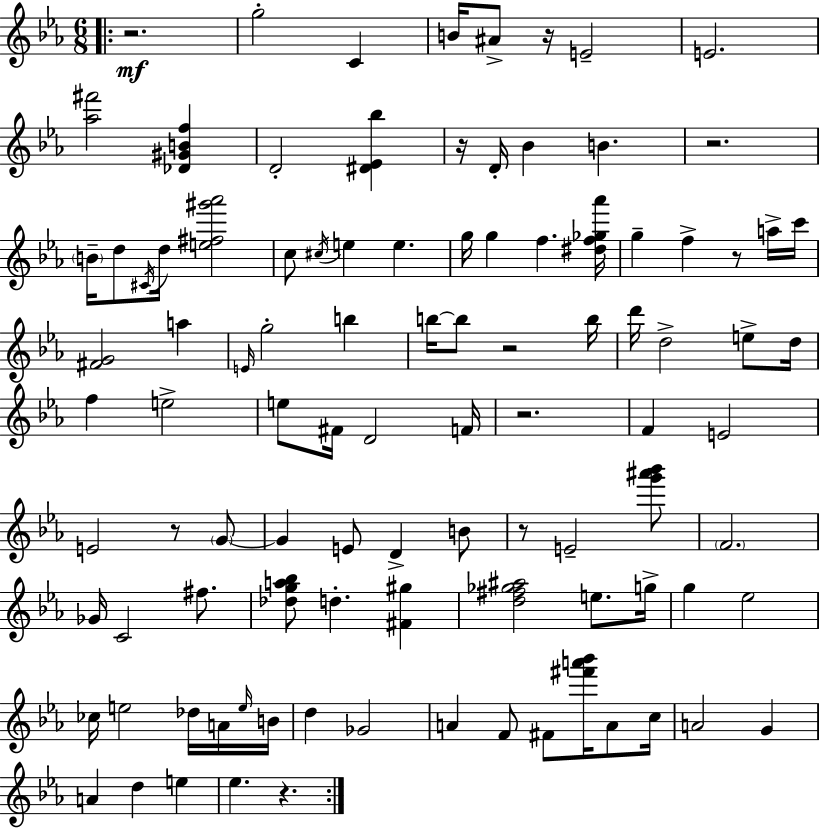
X:1
T:
M:6/8
L:1/8
K:Cm
|: !mf!z6 | .g4 C2 | =B/2 !accent!^A z/2 !tenuto!=E4 | =E6 |
[a^f']4 [_D^G=B=f]2 | .D4 [^DEb]2 | z/2 .D/2 B2 =B3 | z6 |
!tenuto!=B/2 d {/^C/2} d/2 [=e^f^g'a']4 | c {/^c/2} =e2 =e3 | g/2 g2 f3 [^df_ga']/2 | !tenuto!g2 !accent!f2 z !accent!=a/2 c'/2 |
[^FG]4 =a2 | {=E/2} .g4 =b2 | =b/2- =b z4 =b/2 | d'/2 !accent!d4 !accent!=e d/2 |
f2 !accent!=e4 | =e ^F/2 D4 =F/2 | z6 | F2 =E4 |
=E4 z G- | G2 =E !accent!D2 =B | z !tenuto!=E4 [g'^a'b'] | F6 |
_G/2 C4 ^f3/2 | [_dg=ab] .=d3 [^F^g]2 | [d^f_g^a]4 =e3/2 !accent!=g/2 | g2 e4 |
_c/2 =e4 _d/2 =A/2 {=e/2} =B/2 | d2 _G4 | =A2 F ^F [^f'=a'b']/2 =A c/2 | =A4 G2 |
=A2 d2 =e2 | e3 z3 :|